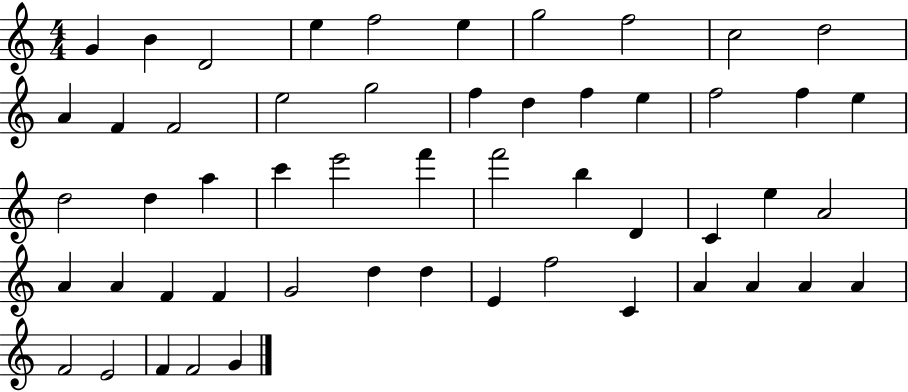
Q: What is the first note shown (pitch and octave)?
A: G4